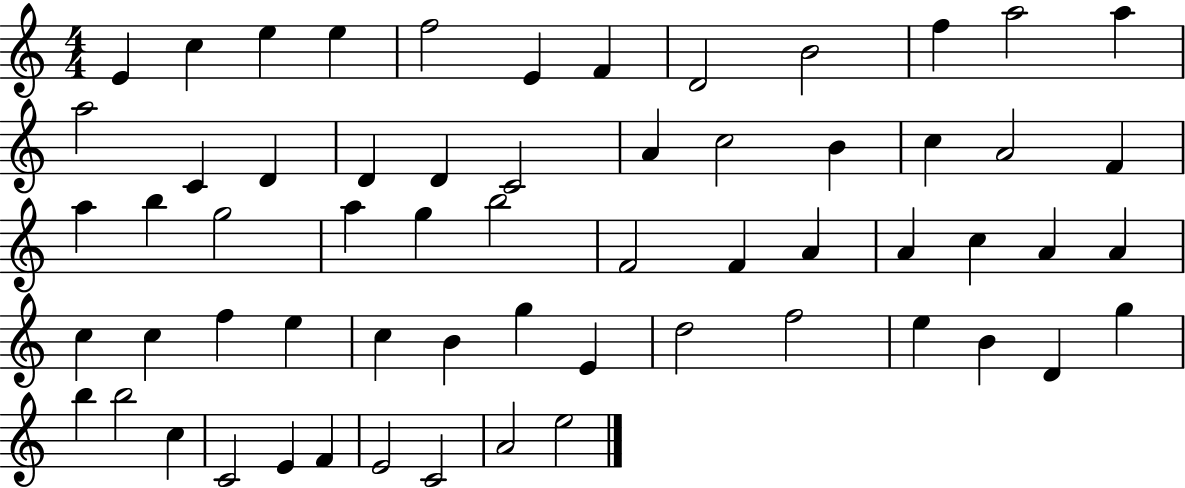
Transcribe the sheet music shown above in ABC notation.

X:1
T:
M:4/4
L:1/8
K:C
E2 c2 e2 e2 | f4 E2 F2 | D4 B4 | f2 a4 a2 |
a4 C2 D2 | D2 D2 C4 | A2 c4 B2 | c2 A4 F2 |
a2 b2 g4 | a2 g2 b4 | F4 F2 A2 | A2 c2 A2 A2 |
c2 c2 f2 e2 | c2 B2 g2 E2 | d4 f4 | e2 B2 D2 g2 |
b2 b4 c2 | C4 E2 F2 | E4 C4 | A4 e4 |]